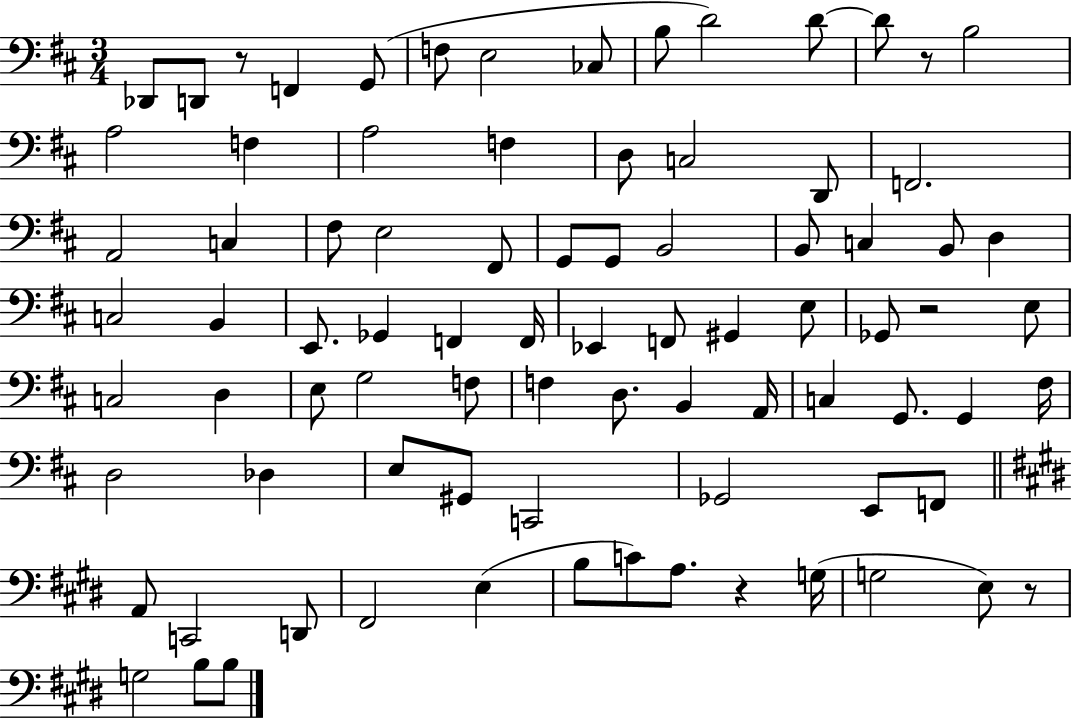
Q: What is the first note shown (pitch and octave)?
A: Db2